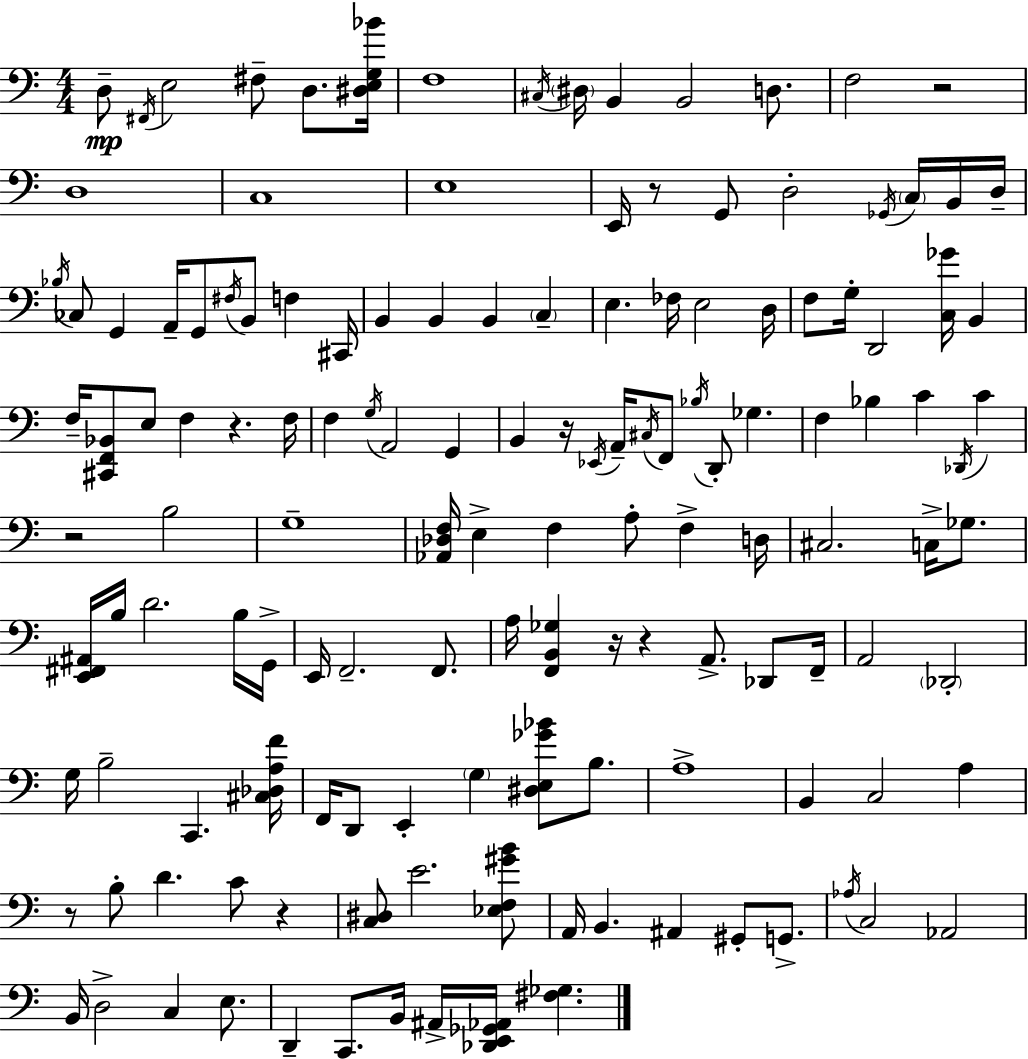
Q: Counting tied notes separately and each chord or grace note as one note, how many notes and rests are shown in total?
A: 140